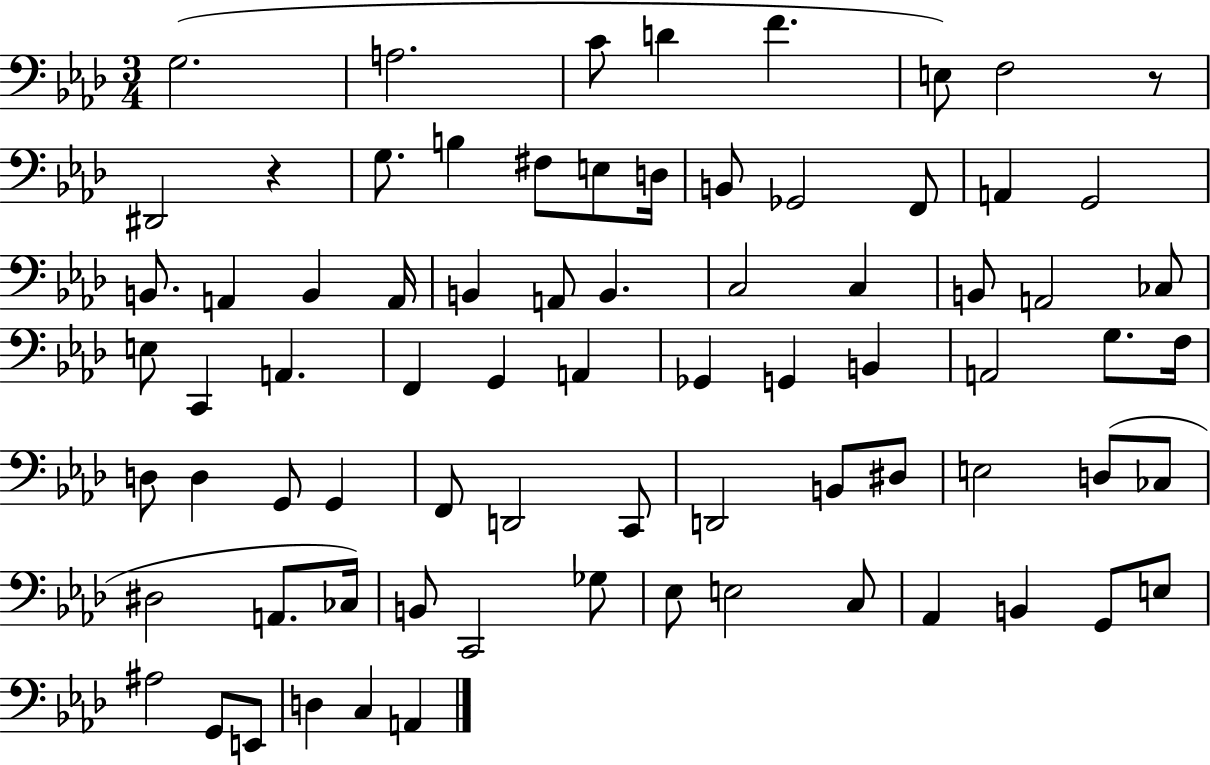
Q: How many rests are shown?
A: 2